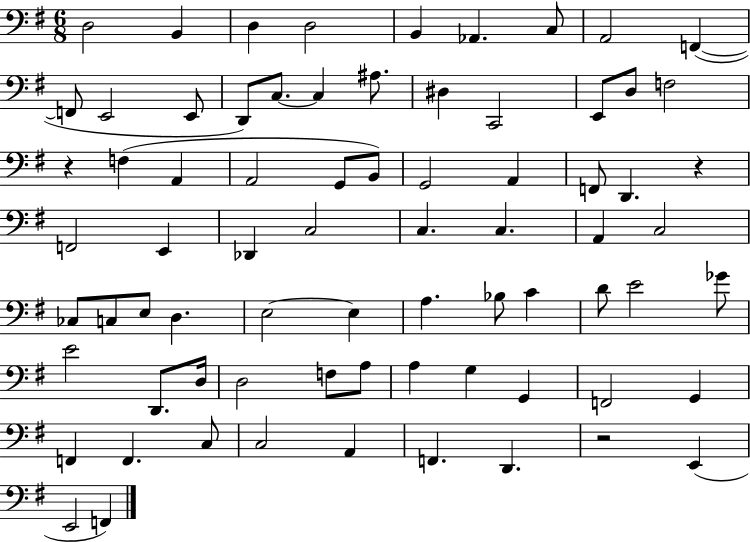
{
  \clef bass
  \numericTimeSignature
  \time 6/8
  \key g \major
  d2 b,4 | d4 d2 | b,4 aes,4. c8 | a,2 f,4~( | \break f,8 e,2 e,8 | d,8) c8.~ c4 ais8. | dis4 c,2 | e,8 d8 f2 | \break r4 f4( a,4 | a,2 g,8 b,8) | g,2 a,4 | f,8 d,4. r4 | \break f,2 e,4 | des,4 c2 | c4. c4. | a,4 c2 | \break ces8 c8 e8 d4. | e2~ e4 | a4. bes8 c'4 | d'8 e'2 ges'8 | \break e'2 d,8. d16 | d2 f8 a8 | a4 g4 g,4 | f,2 g,4 | \break f,4 f,4. c8 | c2 a,4 | f,4. d,4. | r2 e,4( | \break e,2 f,4) | \bar "|."
}